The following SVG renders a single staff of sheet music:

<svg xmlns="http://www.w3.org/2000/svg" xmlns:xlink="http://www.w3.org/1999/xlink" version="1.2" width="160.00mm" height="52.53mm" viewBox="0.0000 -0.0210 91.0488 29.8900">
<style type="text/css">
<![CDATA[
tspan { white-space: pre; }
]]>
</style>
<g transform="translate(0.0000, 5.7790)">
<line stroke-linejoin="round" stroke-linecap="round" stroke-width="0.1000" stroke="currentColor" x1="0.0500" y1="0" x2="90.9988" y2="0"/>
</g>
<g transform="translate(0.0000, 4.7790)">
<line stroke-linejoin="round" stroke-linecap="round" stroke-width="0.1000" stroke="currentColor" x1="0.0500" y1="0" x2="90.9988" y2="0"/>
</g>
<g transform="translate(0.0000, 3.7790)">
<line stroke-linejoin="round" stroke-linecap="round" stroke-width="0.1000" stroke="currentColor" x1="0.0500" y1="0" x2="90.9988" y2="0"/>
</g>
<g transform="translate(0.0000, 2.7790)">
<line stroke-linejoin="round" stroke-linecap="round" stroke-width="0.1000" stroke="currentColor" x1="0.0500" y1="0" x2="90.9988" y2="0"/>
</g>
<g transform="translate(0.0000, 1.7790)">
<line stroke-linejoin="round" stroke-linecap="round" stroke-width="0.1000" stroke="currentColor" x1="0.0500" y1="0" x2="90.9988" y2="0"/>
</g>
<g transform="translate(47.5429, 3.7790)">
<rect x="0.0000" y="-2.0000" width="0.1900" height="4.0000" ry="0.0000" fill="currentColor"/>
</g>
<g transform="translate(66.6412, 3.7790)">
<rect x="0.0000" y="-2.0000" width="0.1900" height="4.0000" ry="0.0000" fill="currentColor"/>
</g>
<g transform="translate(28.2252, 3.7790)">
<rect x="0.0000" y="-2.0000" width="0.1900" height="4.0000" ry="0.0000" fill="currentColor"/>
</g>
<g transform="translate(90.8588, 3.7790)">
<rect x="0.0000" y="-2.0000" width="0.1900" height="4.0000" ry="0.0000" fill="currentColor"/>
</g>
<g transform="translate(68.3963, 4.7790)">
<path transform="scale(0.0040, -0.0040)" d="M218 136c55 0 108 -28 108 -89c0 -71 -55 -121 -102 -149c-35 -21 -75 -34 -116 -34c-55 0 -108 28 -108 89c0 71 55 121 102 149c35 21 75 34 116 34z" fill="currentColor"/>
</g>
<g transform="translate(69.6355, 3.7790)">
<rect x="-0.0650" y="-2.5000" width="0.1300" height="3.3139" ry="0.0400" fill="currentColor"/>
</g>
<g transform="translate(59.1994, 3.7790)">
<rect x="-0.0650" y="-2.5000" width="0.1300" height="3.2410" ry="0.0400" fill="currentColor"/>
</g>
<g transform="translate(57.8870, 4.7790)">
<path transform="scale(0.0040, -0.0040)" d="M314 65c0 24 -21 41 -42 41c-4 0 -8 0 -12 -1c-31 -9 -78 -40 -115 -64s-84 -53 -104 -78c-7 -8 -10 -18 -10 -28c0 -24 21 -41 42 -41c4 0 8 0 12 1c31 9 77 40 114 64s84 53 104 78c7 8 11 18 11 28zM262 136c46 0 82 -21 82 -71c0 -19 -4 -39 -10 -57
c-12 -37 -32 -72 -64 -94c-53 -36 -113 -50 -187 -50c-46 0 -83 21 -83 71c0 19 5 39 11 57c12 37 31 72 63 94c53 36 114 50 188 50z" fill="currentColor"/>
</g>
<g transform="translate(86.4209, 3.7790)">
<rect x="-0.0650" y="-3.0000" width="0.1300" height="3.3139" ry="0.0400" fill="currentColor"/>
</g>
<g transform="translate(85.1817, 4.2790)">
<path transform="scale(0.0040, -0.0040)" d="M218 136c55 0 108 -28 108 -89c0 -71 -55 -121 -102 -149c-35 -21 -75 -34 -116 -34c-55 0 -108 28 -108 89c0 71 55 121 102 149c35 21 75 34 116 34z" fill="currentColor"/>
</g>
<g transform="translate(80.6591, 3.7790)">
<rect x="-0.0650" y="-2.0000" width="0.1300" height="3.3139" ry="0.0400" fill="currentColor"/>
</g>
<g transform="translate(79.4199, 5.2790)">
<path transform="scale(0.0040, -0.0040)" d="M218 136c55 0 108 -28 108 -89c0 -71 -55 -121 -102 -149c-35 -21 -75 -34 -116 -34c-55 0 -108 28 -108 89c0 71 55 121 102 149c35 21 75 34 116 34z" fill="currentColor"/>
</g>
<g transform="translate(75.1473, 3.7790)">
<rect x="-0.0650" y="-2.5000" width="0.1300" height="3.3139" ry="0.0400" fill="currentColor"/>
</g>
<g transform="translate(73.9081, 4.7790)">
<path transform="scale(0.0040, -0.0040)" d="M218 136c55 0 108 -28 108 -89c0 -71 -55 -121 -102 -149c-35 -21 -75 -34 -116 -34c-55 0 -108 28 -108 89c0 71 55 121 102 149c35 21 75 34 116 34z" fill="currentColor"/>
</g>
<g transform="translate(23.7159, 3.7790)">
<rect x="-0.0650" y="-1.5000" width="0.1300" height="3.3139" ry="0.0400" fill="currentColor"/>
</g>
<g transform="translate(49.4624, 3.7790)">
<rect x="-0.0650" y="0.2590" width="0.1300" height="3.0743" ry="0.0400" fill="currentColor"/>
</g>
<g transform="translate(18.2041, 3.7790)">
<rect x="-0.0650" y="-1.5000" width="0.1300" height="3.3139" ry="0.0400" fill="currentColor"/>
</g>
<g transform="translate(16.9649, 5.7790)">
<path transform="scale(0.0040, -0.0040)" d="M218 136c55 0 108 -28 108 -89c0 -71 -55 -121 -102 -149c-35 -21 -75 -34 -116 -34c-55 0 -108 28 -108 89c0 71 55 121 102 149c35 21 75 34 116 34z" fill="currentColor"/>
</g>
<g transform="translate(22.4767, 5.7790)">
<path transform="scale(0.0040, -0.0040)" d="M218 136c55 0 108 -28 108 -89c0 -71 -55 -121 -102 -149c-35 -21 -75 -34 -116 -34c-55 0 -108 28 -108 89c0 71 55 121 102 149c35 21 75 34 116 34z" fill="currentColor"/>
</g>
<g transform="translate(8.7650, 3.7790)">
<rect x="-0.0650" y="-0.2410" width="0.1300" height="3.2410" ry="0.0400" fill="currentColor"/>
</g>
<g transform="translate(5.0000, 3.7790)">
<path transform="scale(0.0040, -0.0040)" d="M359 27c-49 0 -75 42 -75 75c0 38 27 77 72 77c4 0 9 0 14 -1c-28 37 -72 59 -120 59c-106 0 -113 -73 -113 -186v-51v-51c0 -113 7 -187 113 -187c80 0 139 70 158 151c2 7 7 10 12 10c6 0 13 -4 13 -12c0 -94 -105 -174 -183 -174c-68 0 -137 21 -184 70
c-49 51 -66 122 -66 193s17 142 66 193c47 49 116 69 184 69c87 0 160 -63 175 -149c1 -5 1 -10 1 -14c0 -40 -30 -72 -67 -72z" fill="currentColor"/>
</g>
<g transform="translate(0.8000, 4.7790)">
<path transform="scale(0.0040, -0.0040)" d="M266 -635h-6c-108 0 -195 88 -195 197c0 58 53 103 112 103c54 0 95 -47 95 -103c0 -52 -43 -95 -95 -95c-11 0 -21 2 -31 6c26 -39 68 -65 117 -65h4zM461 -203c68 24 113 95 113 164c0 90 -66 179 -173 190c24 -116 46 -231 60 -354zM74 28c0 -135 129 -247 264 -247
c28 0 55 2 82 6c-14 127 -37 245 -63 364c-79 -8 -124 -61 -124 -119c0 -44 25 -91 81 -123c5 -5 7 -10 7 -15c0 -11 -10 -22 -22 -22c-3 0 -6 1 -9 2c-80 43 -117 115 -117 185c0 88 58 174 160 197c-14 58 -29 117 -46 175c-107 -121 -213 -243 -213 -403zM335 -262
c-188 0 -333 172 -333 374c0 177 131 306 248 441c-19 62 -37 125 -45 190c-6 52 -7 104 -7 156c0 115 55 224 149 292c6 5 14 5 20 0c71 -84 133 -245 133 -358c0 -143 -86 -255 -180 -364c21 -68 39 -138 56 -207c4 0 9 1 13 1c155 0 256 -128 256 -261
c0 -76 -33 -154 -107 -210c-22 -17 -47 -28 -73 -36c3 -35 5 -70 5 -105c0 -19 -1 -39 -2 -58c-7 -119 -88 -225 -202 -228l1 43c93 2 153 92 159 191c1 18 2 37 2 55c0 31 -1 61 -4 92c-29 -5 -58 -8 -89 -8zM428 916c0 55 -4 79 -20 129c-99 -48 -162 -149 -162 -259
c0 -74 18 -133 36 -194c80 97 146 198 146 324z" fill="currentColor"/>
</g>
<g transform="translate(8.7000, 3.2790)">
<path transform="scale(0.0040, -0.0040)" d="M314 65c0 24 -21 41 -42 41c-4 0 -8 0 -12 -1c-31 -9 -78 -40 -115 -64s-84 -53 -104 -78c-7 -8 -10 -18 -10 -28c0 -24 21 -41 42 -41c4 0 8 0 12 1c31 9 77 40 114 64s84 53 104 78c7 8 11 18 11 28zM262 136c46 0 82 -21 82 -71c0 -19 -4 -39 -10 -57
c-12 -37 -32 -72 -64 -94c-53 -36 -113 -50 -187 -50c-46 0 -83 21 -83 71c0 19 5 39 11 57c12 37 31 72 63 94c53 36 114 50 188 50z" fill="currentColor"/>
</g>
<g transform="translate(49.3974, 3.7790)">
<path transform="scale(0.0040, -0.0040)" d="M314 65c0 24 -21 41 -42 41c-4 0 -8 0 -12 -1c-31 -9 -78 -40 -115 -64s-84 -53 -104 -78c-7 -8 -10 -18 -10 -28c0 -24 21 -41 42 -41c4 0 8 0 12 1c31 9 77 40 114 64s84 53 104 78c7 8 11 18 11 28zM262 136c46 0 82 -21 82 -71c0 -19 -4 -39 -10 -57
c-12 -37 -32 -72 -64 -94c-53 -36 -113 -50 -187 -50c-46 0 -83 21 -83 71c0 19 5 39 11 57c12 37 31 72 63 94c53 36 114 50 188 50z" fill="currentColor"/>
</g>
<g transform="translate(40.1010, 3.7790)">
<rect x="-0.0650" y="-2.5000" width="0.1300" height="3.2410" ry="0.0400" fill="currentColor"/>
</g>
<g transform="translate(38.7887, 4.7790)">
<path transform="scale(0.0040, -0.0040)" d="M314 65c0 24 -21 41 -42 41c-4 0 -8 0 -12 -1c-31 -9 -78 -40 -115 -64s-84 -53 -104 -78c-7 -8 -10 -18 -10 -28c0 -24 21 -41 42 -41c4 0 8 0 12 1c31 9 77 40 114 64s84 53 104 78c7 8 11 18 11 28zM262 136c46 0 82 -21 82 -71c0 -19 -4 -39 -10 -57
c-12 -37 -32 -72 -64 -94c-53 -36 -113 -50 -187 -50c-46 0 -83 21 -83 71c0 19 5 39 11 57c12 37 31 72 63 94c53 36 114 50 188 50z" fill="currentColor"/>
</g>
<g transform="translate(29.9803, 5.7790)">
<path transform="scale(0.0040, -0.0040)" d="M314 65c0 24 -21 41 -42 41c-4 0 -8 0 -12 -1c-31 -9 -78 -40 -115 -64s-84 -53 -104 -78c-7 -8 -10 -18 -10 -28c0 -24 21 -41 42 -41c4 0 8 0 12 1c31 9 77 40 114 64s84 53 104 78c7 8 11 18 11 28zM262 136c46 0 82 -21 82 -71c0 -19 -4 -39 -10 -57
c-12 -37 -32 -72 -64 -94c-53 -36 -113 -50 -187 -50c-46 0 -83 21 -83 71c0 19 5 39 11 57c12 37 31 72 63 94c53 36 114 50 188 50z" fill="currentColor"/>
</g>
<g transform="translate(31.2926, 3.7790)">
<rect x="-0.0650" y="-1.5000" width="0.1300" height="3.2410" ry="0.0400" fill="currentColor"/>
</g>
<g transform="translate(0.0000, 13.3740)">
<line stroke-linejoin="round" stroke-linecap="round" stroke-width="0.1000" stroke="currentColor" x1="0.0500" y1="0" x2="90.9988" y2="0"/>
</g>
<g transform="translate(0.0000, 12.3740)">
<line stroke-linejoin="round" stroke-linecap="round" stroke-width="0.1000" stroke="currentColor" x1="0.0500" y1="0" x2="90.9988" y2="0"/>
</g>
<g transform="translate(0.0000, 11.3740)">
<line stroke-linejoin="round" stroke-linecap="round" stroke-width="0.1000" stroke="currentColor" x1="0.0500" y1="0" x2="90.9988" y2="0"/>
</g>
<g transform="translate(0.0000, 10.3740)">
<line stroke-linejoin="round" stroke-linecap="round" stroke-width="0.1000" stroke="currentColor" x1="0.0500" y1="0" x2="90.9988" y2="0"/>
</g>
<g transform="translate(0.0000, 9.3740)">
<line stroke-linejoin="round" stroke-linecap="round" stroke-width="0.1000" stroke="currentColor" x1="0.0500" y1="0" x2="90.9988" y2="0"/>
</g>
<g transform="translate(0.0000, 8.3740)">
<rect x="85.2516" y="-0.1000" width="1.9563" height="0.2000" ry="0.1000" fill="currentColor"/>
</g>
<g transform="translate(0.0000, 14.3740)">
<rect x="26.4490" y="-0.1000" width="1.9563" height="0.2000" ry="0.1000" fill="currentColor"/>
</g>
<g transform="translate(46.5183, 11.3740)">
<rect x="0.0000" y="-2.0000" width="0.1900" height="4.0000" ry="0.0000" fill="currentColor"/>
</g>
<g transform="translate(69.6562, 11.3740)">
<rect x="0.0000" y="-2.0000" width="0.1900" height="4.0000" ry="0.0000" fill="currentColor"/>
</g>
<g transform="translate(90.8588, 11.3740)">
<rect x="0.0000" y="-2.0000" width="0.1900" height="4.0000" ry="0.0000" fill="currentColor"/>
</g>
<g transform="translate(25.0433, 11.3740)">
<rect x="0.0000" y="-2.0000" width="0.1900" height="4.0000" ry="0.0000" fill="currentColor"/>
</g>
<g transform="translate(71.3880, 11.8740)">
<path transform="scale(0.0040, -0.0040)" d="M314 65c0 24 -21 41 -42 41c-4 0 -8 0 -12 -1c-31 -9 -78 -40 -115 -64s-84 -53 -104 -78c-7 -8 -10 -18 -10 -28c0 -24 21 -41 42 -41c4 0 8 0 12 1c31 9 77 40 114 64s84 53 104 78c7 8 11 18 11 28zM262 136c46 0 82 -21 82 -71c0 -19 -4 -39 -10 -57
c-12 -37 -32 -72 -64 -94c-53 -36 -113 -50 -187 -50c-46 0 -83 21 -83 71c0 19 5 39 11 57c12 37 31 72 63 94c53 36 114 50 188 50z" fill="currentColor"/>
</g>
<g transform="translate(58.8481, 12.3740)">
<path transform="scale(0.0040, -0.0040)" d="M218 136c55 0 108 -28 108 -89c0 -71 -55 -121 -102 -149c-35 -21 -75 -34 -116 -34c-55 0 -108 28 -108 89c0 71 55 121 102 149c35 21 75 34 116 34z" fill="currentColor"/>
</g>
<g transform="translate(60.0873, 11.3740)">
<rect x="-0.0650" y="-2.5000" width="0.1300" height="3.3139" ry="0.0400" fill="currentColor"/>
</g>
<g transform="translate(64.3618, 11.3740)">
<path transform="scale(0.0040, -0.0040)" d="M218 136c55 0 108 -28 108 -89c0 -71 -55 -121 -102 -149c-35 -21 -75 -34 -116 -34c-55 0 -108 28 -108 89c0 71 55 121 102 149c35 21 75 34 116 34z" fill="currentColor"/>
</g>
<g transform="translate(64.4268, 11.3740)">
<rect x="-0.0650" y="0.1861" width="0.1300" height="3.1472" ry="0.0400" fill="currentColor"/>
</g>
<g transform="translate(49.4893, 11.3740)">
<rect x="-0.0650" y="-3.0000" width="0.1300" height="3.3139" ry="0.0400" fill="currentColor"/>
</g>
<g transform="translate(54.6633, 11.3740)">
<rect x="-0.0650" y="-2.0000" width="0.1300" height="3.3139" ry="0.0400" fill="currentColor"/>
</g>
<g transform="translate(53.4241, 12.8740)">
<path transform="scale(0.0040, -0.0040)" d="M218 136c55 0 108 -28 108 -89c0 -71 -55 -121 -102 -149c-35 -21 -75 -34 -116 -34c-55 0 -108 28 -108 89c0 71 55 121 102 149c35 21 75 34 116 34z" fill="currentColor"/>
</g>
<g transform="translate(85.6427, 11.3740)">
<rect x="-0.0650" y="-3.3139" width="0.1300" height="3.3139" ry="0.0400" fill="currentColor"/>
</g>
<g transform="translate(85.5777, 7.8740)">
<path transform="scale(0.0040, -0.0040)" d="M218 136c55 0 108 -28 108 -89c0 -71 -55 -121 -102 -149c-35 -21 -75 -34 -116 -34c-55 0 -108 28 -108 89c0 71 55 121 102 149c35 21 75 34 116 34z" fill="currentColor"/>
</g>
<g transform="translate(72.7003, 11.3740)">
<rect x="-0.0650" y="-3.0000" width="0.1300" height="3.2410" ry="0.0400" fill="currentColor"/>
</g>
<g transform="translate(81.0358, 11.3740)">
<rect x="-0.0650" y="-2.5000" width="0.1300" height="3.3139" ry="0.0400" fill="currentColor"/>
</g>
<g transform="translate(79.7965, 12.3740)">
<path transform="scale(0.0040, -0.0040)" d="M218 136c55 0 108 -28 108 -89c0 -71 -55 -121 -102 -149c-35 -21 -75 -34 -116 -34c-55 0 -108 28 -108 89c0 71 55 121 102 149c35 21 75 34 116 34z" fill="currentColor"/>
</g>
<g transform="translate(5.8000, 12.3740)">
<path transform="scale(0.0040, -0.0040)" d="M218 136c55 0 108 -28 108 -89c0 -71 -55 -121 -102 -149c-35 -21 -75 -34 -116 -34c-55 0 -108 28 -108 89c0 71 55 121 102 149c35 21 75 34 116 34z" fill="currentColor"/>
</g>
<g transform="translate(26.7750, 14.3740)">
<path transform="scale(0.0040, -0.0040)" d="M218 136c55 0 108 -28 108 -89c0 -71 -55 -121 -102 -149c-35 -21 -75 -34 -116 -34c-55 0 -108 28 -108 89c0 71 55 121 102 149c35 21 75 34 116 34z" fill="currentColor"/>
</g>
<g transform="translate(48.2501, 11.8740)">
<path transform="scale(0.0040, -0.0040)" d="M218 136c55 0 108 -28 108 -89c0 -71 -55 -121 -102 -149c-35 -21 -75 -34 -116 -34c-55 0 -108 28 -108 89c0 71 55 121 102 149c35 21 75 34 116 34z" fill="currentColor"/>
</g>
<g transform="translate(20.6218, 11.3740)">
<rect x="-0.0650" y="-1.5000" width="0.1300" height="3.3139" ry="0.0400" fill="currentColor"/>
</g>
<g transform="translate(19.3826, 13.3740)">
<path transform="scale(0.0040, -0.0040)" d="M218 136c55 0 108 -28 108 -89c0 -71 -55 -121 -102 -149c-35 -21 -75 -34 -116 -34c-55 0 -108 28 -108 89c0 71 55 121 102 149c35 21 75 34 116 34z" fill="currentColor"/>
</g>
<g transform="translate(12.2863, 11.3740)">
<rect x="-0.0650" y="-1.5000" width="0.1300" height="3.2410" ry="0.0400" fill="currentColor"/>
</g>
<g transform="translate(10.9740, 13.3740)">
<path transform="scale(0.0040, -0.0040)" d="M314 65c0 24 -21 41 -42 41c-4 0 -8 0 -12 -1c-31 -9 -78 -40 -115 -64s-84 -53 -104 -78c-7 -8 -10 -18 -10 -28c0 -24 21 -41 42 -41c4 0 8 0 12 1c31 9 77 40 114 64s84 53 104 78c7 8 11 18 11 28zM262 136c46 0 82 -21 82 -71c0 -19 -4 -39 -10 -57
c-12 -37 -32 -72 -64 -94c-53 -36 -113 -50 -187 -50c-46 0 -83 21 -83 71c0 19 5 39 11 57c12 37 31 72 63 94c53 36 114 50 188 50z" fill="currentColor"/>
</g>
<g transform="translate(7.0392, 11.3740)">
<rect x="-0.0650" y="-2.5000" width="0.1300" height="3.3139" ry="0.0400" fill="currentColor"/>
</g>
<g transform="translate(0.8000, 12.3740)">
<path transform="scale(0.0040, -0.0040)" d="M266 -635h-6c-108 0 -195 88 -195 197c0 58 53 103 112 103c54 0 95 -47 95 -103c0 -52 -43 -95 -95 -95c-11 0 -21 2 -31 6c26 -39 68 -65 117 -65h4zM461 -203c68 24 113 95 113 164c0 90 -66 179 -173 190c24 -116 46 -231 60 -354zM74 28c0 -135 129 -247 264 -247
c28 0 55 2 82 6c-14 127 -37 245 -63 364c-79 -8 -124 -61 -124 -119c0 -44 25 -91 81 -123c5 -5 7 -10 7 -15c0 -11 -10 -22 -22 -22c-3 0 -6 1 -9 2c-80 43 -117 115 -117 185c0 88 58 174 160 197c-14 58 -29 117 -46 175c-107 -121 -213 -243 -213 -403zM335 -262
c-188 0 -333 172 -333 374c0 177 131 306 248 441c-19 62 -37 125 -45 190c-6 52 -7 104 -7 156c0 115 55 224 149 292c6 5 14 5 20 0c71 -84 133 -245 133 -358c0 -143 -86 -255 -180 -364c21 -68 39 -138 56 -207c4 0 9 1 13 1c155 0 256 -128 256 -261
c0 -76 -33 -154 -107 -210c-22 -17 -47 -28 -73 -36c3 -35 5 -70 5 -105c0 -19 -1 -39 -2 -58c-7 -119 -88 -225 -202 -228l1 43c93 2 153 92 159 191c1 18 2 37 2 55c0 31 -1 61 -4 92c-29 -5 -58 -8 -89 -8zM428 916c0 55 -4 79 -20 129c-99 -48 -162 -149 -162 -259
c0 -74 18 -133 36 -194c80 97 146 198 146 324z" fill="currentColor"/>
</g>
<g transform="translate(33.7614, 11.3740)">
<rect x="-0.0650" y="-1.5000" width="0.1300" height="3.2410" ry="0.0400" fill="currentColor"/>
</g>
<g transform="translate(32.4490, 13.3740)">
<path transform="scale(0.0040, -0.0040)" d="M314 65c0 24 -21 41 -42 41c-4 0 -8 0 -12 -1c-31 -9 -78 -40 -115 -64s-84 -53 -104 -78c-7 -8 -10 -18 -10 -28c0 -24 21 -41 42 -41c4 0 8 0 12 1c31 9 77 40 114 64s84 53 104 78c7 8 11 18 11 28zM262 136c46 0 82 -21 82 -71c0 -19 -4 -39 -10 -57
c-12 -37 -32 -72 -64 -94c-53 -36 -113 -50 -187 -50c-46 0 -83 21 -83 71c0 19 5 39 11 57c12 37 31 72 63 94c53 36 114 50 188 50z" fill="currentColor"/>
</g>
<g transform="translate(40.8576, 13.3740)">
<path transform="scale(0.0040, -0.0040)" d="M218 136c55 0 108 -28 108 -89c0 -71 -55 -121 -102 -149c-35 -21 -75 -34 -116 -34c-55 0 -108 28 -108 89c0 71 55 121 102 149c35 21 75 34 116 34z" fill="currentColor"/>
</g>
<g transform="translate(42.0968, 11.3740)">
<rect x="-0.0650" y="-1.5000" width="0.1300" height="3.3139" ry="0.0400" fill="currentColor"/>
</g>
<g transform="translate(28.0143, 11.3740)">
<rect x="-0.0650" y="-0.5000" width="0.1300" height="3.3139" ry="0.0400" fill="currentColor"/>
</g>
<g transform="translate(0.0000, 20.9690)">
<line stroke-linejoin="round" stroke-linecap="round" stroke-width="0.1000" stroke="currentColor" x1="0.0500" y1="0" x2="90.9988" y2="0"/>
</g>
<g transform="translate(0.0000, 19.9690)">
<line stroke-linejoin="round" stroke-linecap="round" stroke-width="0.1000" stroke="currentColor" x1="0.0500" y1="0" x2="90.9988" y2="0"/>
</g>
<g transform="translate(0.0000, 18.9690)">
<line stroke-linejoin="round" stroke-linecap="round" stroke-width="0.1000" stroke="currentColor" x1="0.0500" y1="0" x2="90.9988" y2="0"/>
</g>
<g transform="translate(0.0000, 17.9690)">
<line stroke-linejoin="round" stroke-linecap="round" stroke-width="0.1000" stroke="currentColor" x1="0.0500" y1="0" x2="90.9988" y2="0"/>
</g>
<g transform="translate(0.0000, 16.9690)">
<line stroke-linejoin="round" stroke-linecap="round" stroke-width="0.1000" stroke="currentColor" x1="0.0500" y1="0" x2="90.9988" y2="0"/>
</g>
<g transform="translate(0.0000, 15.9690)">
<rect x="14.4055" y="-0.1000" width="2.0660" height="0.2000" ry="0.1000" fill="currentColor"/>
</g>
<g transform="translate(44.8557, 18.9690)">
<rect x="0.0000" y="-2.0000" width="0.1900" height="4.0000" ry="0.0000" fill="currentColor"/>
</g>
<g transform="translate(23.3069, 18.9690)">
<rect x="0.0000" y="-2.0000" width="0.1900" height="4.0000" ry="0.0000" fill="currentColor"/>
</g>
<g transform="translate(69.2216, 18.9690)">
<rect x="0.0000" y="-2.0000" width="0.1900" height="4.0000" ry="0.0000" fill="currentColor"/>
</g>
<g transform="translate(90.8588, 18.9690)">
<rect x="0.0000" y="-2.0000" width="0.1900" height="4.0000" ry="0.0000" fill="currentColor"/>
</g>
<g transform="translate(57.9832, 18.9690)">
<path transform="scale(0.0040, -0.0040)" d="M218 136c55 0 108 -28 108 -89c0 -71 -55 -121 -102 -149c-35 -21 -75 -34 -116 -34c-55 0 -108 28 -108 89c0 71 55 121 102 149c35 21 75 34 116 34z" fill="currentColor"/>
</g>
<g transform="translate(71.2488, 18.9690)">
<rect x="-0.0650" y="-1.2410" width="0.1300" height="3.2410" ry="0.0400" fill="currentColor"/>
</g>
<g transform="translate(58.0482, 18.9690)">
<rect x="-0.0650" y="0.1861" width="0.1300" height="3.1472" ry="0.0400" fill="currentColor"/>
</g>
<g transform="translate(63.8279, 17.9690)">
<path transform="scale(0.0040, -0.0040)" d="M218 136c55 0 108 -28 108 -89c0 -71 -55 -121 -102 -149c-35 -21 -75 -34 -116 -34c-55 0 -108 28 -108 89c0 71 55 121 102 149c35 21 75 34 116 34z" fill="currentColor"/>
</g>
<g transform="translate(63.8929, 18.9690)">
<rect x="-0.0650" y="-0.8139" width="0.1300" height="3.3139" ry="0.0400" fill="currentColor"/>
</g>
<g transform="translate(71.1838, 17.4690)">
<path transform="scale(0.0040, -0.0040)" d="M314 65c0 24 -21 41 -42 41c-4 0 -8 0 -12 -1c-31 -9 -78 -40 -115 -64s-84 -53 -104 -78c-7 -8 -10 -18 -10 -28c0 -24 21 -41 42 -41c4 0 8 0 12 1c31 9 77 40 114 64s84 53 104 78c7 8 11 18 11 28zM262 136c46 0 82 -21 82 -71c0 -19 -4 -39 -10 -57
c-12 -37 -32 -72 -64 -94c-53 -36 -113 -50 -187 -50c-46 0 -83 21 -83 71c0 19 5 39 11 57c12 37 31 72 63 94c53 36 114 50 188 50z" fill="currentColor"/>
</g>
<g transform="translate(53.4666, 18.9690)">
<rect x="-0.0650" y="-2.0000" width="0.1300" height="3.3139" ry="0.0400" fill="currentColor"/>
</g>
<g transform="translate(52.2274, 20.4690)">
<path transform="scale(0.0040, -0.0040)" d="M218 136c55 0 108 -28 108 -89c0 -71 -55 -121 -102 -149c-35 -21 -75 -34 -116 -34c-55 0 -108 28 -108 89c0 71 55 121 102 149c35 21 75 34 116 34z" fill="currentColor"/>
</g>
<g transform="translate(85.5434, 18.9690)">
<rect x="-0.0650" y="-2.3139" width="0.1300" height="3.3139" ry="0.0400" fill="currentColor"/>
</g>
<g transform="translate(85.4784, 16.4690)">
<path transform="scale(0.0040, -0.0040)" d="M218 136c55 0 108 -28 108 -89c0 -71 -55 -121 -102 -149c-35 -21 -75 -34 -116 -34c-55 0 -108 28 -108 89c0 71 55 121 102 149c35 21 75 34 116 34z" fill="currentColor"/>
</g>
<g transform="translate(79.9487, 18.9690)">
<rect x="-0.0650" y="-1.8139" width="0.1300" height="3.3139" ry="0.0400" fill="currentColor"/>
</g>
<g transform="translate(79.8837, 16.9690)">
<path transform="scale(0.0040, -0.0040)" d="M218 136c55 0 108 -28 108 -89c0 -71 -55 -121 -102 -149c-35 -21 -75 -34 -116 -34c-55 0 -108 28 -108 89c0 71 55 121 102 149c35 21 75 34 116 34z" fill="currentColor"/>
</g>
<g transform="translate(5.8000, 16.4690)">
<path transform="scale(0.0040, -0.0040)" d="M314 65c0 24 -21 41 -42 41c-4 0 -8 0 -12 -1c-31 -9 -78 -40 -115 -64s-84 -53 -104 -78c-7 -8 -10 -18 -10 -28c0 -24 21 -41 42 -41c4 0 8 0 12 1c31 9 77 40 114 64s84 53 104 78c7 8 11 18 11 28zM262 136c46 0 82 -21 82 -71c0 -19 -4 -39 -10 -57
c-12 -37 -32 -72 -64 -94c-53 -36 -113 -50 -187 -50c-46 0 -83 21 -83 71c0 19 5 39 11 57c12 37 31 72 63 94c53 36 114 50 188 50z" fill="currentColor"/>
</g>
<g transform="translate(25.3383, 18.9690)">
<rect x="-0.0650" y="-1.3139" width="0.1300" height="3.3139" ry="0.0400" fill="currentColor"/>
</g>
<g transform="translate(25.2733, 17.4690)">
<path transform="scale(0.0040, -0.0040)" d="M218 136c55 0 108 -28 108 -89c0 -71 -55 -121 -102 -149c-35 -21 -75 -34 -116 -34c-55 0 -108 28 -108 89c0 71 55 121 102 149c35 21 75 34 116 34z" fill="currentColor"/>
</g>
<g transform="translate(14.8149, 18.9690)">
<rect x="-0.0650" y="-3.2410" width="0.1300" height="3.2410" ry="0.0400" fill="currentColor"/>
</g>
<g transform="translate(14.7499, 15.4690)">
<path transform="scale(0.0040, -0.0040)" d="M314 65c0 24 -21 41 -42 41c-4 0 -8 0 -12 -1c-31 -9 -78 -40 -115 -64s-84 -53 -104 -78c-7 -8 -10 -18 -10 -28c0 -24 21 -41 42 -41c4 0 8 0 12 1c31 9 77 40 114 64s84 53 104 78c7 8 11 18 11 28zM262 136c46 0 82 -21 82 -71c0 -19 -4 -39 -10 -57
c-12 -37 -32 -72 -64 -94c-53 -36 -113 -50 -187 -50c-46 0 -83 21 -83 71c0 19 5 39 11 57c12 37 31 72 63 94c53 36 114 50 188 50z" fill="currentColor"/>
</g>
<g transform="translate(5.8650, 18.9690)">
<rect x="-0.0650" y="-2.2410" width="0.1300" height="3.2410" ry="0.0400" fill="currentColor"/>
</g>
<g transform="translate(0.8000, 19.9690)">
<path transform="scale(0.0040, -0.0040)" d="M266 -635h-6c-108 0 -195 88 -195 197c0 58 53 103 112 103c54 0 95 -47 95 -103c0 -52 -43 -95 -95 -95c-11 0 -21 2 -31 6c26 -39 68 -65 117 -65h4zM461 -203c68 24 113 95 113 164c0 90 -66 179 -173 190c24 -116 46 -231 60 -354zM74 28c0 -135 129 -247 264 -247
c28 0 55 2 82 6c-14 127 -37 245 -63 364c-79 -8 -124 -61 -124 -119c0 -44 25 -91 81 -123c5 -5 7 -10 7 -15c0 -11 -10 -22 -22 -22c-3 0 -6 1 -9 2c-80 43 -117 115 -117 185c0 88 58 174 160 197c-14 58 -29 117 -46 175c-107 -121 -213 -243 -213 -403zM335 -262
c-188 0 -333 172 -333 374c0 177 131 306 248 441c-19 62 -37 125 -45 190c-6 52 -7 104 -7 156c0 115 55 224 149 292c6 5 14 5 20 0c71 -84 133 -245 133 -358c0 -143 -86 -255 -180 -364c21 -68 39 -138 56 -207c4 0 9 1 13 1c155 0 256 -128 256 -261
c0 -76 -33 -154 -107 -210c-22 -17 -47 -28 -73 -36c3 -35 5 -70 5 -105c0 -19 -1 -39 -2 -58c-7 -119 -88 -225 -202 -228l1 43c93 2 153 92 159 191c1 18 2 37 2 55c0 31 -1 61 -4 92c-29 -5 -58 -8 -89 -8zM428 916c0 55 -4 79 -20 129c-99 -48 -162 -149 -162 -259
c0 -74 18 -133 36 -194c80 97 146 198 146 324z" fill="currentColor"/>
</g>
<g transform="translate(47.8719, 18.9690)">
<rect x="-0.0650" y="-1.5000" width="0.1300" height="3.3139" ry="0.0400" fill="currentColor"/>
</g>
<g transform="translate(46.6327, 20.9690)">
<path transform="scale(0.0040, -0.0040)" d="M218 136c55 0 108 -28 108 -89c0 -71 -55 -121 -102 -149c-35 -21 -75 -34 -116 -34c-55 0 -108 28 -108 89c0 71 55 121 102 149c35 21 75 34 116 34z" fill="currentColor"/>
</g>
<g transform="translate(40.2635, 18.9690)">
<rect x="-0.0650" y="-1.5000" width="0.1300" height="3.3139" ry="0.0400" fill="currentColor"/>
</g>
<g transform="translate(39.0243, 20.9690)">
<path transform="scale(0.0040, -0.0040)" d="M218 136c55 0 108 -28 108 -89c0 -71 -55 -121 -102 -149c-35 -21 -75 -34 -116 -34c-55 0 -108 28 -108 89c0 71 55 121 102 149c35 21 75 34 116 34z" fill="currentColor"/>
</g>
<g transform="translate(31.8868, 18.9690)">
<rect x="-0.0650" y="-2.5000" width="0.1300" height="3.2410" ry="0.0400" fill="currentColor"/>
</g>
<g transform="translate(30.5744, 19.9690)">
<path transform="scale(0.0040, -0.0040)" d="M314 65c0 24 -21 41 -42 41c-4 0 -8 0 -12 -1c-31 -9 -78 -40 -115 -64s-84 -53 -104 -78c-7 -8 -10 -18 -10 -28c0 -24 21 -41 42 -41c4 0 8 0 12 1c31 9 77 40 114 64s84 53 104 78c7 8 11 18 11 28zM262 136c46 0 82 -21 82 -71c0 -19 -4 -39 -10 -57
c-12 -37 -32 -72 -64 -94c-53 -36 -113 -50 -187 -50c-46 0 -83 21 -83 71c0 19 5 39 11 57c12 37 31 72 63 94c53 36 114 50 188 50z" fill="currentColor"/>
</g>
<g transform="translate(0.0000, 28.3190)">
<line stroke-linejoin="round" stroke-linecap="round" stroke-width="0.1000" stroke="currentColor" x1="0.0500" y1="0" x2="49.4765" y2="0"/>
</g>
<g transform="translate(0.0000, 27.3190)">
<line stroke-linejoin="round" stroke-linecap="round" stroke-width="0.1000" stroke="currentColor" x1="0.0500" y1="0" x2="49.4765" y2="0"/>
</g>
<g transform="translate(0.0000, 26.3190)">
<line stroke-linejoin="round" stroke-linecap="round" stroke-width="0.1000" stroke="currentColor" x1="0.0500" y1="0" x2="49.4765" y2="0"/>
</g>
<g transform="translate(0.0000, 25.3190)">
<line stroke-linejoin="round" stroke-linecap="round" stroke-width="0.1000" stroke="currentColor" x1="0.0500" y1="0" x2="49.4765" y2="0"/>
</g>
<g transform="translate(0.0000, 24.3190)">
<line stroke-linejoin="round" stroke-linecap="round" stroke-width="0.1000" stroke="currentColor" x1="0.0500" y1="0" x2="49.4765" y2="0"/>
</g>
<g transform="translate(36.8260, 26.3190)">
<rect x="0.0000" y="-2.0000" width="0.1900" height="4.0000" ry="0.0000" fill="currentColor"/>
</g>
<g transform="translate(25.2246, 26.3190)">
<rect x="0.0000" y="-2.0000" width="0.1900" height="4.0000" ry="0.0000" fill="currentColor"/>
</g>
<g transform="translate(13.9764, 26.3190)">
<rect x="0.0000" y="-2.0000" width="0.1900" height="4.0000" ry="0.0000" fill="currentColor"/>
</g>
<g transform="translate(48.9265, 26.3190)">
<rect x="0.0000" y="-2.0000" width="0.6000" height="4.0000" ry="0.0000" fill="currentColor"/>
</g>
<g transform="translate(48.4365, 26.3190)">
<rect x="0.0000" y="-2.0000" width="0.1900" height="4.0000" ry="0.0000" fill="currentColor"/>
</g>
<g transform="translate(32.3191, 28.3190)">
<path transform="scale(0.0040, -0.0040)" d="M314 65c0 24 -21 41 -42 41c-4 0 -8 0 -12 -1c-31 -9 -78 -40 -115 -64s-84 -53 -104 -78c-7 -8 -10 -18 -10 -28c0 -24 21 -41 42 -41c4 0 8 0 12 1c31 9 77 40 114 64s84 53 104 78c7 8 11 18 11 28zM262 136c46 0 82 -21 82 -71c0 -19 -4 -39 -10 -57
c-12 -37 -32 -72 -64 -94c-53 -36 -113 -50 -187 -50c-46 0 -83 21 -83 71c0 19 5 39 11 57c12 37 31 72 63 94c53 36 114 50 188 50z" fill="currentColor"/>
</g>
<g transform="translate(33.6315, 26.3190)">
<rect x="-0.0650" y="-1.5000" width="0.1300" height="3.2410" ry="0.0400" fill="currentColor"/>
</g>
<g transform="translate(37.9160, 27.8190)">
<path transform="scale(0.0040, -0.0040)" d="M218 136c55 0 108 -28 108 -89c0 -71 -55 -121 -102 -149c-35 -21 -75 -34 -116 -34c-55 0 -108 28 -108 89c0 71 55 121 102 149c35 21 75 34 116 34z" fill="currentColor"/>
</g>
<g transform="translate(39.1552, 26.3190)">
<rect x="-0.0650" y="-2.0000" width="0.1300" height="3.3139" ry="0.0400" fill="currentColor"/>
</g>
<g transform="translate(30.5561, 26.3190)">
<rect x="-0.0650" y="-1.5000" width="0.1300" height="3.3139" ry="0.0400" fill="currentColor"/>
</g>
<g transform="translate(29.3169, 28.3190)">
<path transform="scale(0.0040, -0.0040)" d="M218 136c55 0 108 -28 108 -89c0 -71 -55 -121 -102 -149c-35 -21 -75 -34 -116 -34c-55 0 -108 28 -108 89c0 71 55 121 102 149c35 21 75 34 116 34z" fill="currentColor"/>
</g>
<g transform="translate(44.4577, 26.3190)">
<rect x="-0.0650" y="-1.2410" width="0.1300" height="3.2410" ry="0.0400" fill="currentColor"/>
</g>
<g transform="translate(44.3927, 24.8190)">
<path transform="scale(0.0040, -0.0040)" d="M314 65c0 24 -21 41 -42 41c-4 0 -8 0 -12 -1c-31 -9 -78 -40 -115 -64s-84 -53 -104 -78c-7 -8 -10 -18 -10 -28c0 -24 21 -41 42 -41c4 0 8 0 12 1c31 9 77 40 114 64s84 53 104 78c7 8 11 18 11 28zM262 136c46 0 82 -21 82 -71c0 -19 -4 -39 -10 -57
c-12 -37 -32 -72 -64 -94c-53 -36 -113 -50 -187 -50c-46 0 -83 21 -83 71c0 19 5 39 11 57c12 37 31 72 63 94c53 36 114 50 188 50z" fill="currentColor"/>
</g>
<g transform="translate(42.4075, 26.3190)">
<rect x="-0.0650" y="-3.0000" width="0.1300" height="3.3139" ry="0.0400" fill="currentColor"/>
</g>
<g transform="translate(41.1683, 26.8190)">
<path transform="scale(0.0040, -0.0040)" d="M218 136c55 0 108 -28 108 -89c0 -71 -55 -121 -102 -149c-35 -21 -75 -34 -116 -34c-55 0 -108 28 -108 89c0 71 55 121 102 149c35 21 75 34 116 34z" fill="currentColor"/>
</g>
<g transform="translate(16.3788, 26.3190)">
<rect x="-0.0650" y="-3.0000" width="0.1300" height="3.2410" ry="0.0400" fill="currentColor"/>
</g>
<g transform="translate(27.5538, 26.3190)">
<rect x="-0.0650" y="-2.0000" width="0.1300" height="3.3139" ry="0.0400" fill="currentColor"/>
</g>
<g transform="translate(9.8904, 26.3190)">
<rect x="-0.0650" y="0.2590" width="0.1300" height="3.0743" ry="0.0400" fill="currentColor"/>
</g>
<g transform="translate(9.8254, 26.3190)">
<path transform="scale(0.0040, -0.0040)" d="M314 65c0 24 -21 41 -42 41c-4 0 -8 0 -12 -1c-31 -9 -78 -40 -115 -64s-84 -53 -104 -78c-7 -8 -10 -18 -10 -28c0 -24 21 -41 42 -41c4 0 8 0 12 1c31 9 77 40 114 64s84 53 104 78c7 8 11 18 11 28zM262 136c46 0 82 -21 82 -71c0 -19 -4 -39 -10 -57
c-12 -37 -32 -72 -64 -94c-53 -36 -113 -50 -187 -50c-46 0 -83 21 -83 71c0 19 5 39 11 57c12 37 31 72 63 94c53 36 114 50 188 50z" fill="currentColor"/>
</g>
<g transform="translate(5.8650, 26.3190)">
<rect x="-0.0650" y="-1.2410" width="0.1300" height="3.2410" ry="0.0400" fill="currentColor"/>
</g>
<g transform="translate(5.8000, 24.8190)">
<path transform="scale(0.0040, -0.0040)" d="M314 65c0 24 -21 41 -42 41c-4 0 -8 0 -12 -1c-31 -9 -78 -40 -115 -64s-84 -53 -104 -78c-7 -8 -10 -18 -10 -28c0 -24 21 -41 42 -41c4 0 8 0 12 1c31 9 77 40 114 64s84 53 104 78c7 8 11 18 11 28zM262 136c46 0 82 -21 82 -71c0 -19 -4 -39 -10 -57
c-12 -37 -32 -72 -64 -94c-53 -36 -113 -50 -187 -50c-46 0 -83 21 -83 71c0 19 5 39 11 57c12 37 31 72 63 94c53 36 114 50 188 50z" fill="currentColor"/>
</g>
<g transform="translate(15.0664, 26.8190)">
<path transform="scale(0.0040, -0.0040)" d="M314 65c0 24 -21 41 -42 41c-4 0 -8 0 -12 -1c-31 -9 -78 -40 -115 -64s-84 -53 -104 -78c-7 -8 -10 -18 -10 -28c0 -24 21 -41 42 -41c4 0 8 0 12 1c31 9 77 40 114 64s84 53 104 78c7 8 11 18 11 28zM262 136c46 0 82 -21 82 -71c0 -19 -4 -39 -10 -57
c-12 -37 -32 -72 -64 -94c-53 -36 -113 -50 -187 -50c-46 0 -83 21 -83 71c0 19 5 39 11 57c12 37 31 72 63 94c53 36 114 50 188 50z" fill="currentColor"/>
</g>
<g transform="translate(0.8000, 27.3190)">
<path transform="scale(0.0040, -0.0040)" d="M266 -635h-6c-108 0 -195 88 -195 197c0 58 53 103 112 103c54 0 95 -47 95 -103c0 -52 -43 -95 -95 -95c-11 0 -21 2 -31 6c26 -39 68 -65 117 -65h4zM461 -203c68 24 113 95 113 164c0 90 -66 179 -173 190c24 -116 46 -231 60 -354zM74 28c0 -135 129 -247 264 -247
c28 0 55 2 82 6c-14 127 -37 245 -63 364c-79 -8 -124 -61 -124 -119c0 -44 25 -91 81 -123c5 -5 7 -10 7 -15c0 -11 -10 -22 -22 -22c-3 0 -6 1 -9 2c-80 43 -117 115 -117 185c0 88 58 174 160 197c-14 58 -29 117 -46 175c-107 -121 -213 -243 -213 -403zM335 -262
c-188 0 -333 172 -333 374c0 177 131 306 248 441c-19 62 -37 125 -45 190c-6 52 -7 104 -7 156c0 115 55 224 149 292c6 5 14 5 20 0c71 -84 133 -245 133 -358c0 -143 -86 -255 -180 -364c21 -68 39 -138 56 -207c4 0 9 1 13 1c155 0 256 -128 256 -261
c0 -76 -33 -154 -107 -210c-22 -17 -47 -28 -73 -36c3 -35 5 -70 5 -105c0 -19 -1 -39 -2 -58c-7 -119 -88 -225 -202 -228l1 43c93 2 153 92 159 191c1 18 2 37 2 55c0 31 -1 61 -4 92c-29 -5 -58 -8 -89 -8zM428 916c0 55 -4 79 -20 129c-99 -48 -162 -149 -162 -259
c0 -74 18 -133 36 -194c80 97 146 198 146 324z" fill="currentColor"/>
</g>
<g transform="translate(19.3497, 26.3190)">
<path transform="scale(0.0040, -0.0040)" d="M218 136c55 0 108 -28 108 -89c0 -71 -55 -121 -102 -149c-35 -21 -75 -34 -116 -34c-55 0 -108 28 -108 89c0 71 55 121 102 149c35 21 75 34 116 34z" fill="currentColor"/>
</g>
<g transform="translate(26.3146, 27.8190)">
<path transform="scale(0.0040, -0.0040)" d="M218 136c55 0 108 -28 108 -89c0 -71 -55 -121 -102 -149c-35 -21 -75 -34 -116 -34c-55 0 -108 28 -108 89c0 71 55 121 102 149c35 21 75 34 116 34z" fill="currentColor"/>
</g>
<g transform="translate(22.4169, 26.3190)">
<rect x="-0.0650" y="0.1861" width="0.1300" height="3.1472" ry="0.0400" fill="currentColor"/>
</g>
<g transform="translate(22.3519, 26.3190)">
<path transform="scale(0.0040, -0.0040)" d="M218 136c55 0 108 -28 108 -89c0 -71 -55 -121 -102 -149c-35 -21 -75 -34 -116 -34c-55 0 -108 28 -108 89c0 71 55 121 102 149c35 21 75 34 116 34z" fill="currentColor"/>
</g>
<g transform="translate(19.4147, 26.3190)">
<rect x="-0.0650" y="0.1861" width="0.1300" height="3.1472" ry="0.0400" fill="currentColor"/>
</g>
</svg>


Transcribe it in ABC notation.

X:1
T:
M:C
L:1/8
K:C
c4 E2 E2 | E4 G4 | B4 G4 | G2 G2 F2 A2 |
G2 E4 E2 | C2 E4 E2 | A2 F2 G2 B2 | A4 G2 b2 |
g4 b4 | e2 G4 E2 | E2 F2 B2 d2 | e4 f2 g2 |
e4 B4 | A4 B2 B2 | F2 E2 E4 | F2 A2 e4 |]